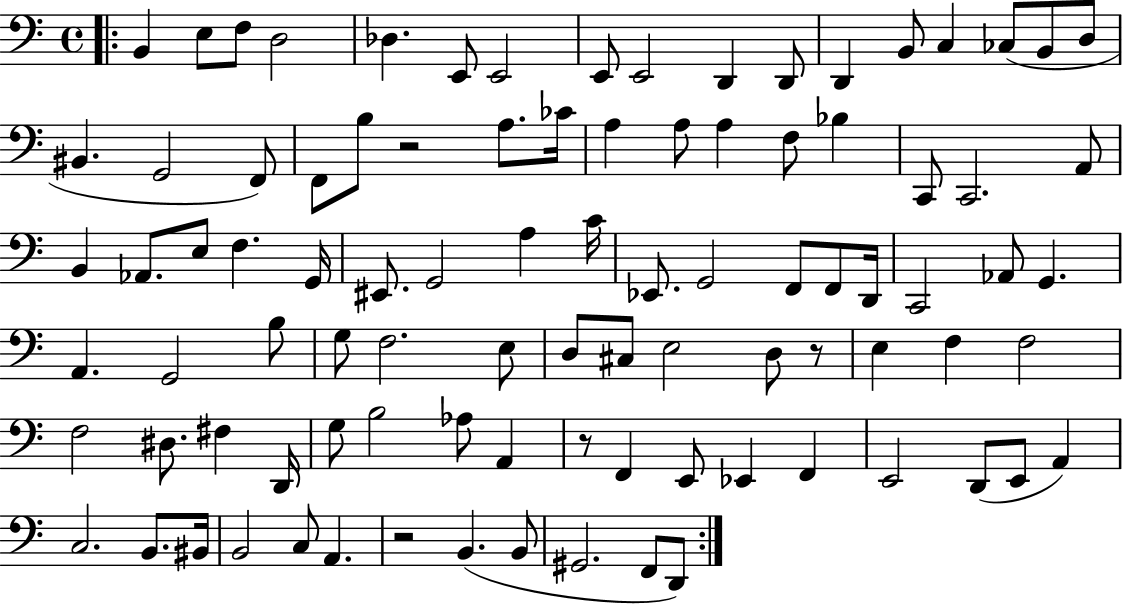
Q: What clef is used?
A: bass